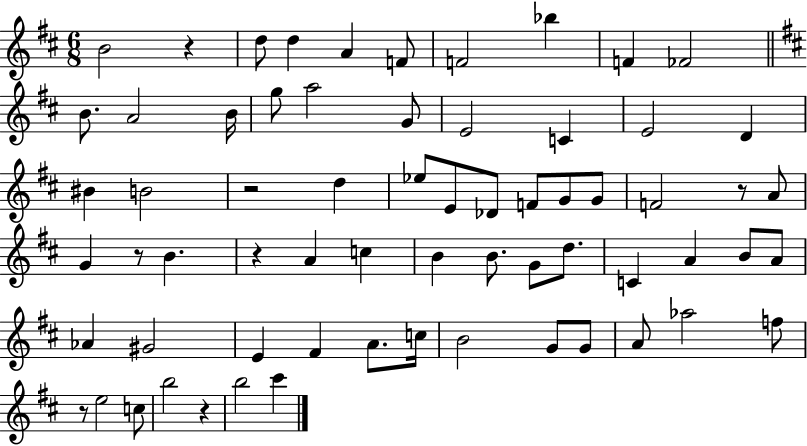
X:1
T:
M:6/8
L:1/8
K:D
B4 z2 | d d2 A2 =F | =F4 _b2 | =F2 _F4 ||
K:Bm
B3/2 A4 B/2 | g a4 G | E4 =C2 | E4 D2 |
^B2 =B4 | z4 d2 | _e =E _D =F G G | =F4 z A |
G2 z B3 | z2 A2 =c2 | B2 B3/2 G d3/2 | =C2 A2 B A |
_A2 ^G4 | E2 F2 A3/2 =c/2 | B4 G G | A _a4 =f |
z e4 =c | b4 z2 | b4 c'2 |]